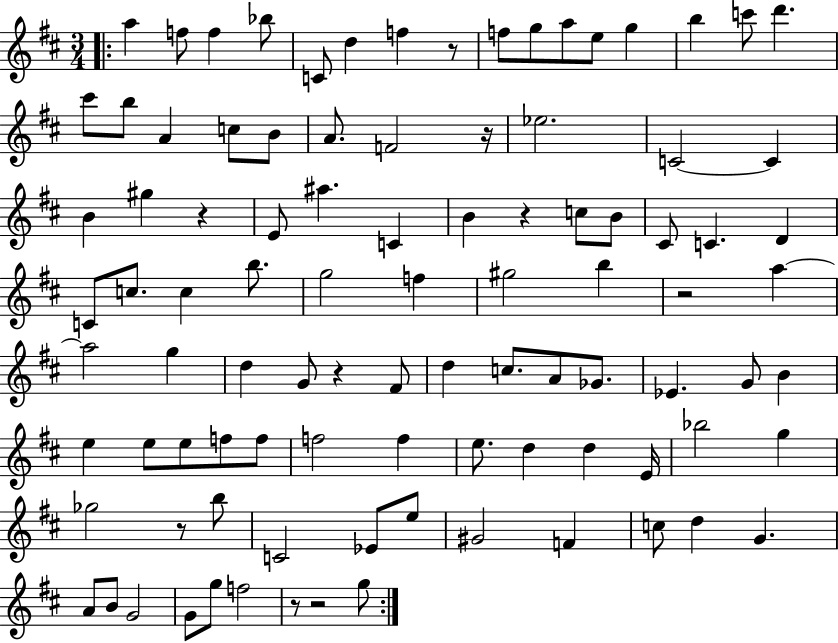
A5/q F5/e F5/q Bb5/e C4/e D5/q F5/q R/e F5/e G5/e A5/e E5/e G5/q B5/q C6/e D6/q. C#6/e B5/e A4/q C5/e B4/e A4/e. F4/h R/s Eb5/h. C4/h C4/q B4/q G#5/q R/q E4/e A#5/q. C4/q B4/q R/q C5/e B4/e C#4/e C4/q. D4/q C4/e C5/e. C5/q B5/e. G5/h F5/q G#5/h B5/q R/h A5/q A5/h G5/q D5/q G4/e R/q F#4/e D5/q C5/e. A4/e Gb4/e. Eb4/q. G4/e B4/q E5/q E5/e E5/e F5/e F5/e F5/h F5/q E5/e. D5/q D5/q E4/s Bb5/h G5/q Gb5/h R/e B5/e C4/h Eb4/e E5/e G#4/h F4/q C5/e D5/q G4/q. A4/e B4/e G4/h G4/e G5/e F5/h R/e R/h G5/e